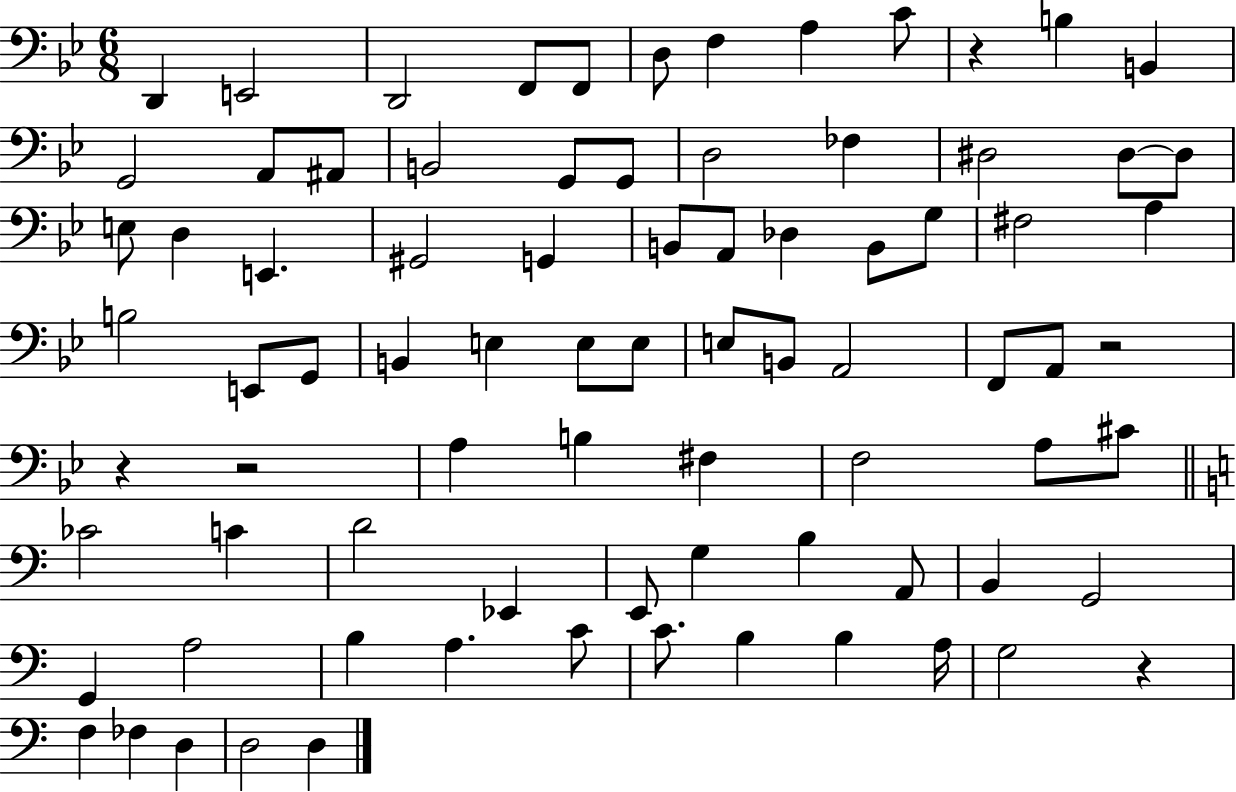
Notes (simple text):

D2/q E2/h D2/h F2/e F2/e D3/e F3/q A3/q C4/e R/q B3/q B2/q G2/h A2/e A#2/e B2/h G2/e G2/e D3/h Fb3/q D#3/h D#3/e D#3/e E3/e D3/q E2/q. G#2/h G2/q B2/e A2/e Db3/q B2/e G3/e F#3/h A3/q B3/h E2/e G2/e B2/q E3/q E3/e E3/e E3/e B2/e A2/h F2/e A2/e R/h R/q R/h A3/q B3/q F#3/q F3/h A3/e C#4/e Cb4/h C4/q D4/h Eb2/q E2/e G3/q B3/q A2/e B2/q G2/h G2/q A3/h B3/q A3/q. C4/e C4/e. B3/q B3/q A3/s G3/h R/q F3/q Fb3/q D3/q D3/h D3/q